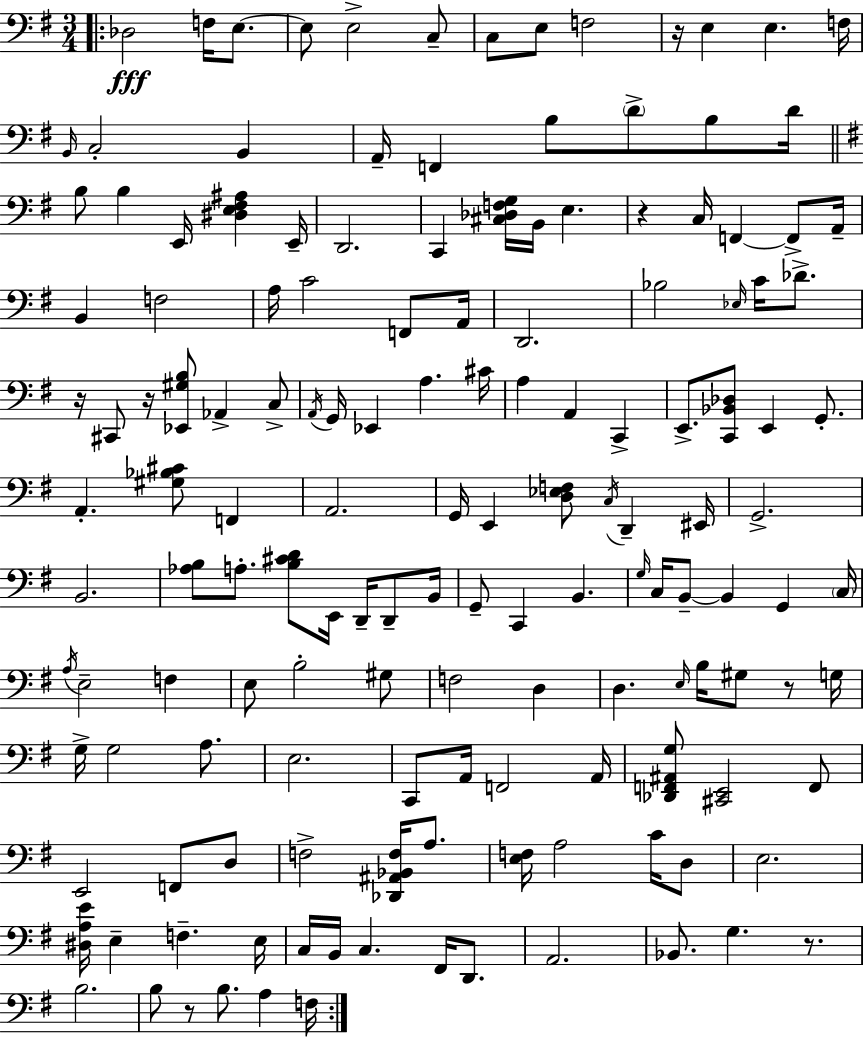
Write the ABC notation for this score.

X:1
T:
M:3/4
L:1/8
K:Em clef=bass
|: !fff!_D,4 =F,/2 E,3/2- | E, !accent!E,4 !tenuto!C, | C, E, =F,4 | z/2 E,2 E,3 =F,/2 |
{B,,/2} .C,4 B,,2 | !tenuto!A,,/2 =F,,2 B, !accent!D B, D/2 ||
K:G clef=bass
B, B,2 E,,/2 [^D,E,F,^A,]2 !tenuto!E,,/2 | D,,6 | C,,2 [^C,_D,=F,G,]/2 B,,/2 E,3 | z2 C,/2 =F,,2- !accent!=F,, !tenuto!A,,/2 |
B,,2 =F,4 | A,/2 C4 =F,, A,,/2 | D,,6 | _B,4 {_E,/2} C/2 !accent!_D3/2 |
z/2 ^C,, z/2 [_E,,^G,B,] !accent!_A,,2 !accent!=C, | {/A,,/2} G,,/2 _E,,2 A,3 ^C/2 | A,2 A,,2 !accent!C,,2 | !accent!E,,3/2 [C,,_B,,_D,] E,,2 .G,,3/2 |
.A,,3 [^G,_B,^C] =F,,2 | A,,6 | G,,/2 E,,2 [D,_E,=F,] {/C,/2} !tenuto!D,,2 ^E,,/2 | !accent!G,,6 |
B,,6 | [_A,B,] .=A,3/2 [B,^CD] E,,/2 !tenuto!D,,/2 !tenuto!D,, B,,/2 | !tenuto!G,, C,,2 B,,3 | {G,/2} C,/2 !tenuto!B,,- B,,2 G,,2 C,/2 |
{/A,/2} !tenuto!E,4 =F,2 | E, .B,4 ^G, | =F,4 D,2 | D,3 {E,/2} B,/2 ^G, z =G,/2 |
!accent!G,/2 G,4 A,3/2 | E,6 | C,, A,,/2 =F,,4 A,,/2 | [_D,,=F,,^A,,G,] [^C,,E,,]4 =F,, |
E,,4 =F,, D, | !accent!=F,4 [_D,,^A,,_B,,=F,]/2 =A,3/2 | [E,=F,]/2 A,4 C/2 D, | E,6 |
[^D,A,E]/2 !tenuto!E,2 !tenuto!=F,3 E,/2 | C,/2 B,,/2 C,3 F,,/2 D,,3/2 | A,,6 | _B,,3/2 G,3 z3/2 |
B,6 | B, z B,3/2 A,2 =F,/2 :|